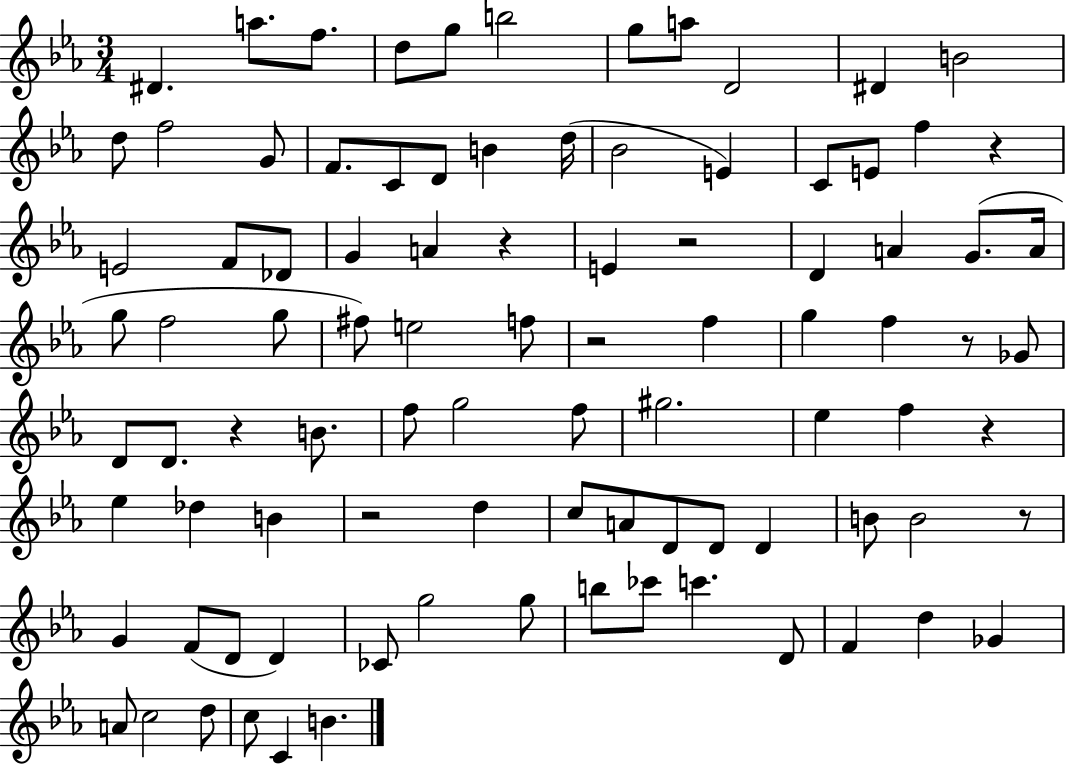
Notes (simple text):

D#4/q. A5/e. F5/e. D5/e G5/e B5/h G5/e A5/e D4/h D#4/q B4/h D5/e F5/h G4/e F4/e. C4/e D4/e B4/q D5/s Bb4/h E4/q C4/e E4/e F5/q R/q E4/h F4/e Db4/e G4/q A4/q R/q E4/q R/h D4/q A4/q G4/e. A4/s G5/e F5/h G5/e F#5/e E5/h F5/e R/h F5/q G5/q F5/q R/e Gb4/e D4/e D4/e. R/q B4/e. F5/e G5/h F5/e G#5/h. Eb5/q F5/q R/q Eb5/q Db5/q B4/q R/h D5/q C5/e A4/e D4/e D4/e D4/q B4/e B4/h R/e G4/q F4/e D4/e D4/q Cb4/e G5/h G5/e B5/e Cb6/e C6/q. D4/e F4/q D5/q Gb4/q A4/e C5/h D5/e C5/e C4/q B4/q.